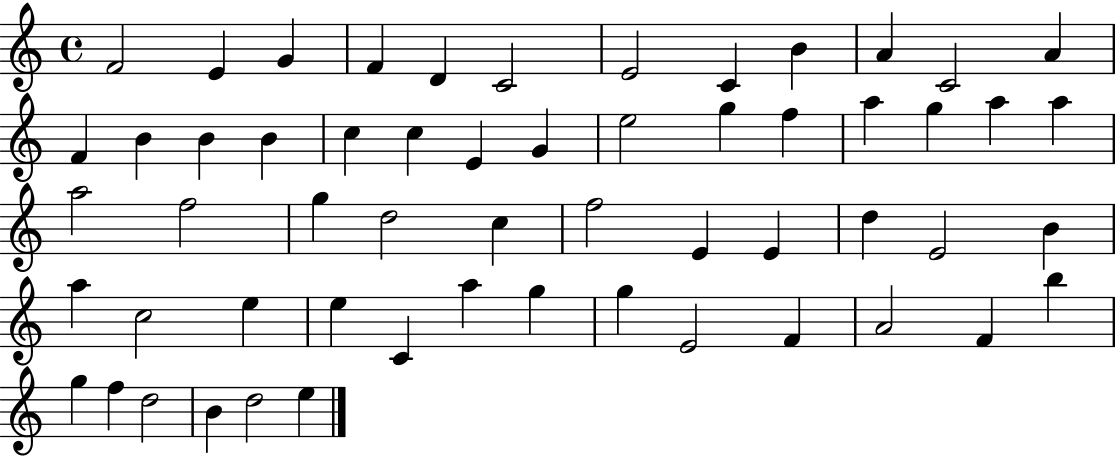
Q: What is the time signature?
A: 4/4